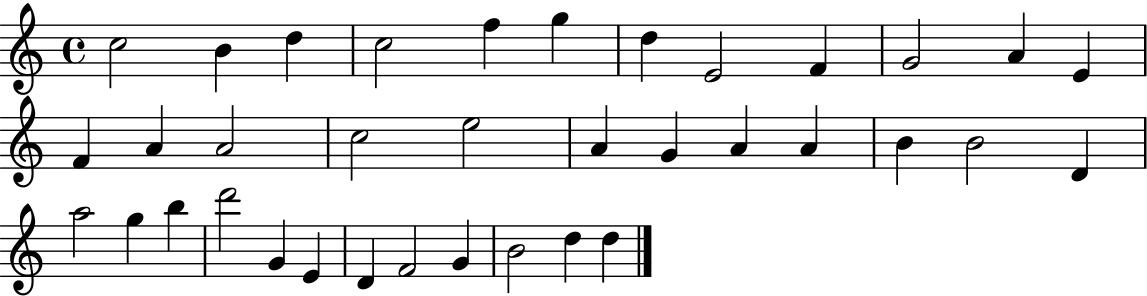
{
  \clef treble
  \time 4/4
  \defaultTimeSignature
  \key c \major
  c''2 b'4 d''4 | c''2 f''4 g''4 | d''4 e'2 f'4 | g'2 a'4 e'4 | \break f'4 a'4 a'2 | c''2 e''2 | a'4 g'4 a'4 a'4 | b'4 b'2 d'4 | \break a''2 g''4 b''4 | d'''2 g'4 e'4 | d'4 f'2 g'4 | b'2 d''4 d''4 | \break \bar "|."
}